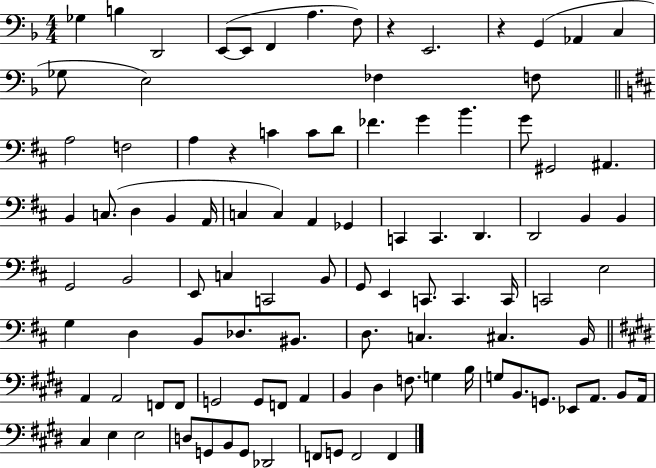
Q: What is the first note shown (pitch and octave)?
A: Gb3